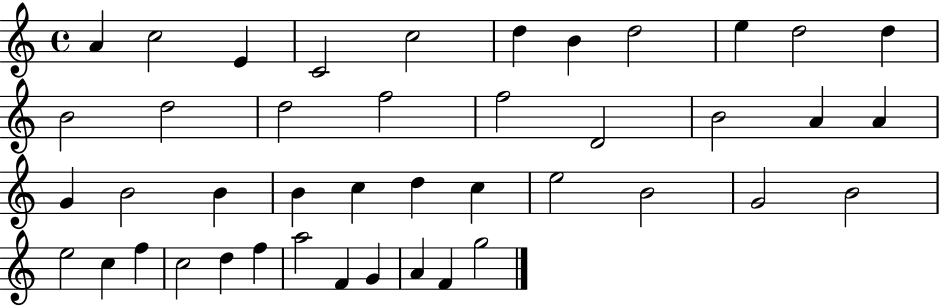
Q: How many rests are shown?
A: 0